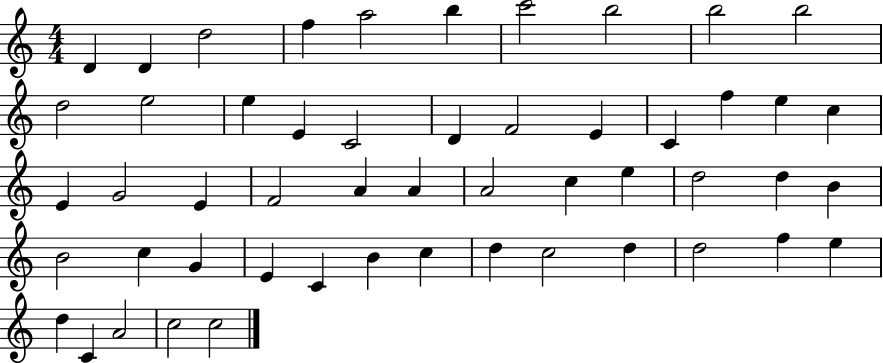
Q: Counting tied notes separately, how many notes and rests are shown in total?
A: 52